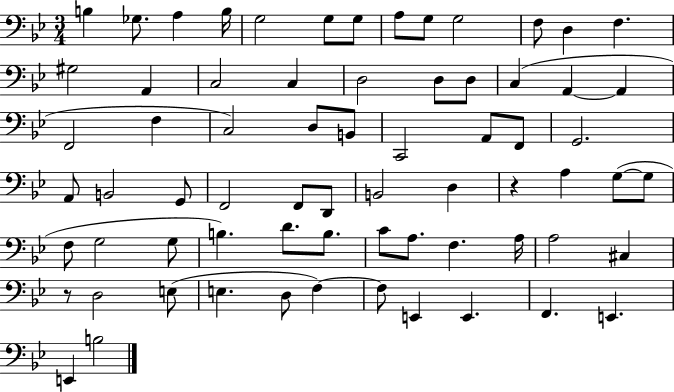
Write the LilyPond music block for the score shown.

{
  \clef bass
  \numericTimeSignature
  \time 3/4
  \key bes \major
  b4 ges8. a4 b16 | g2 g8 g8 | a8 g8 g2 | f8 d4 f4. | \break gis2 a,4 | c2 c4 | d2 d8 d8 | c4( a,4~ a,4 | \break f,2 f4 | c2) d8 b,8 | c,2 a,8 f,8 | g,2. | \break a,8 b,2 g,8 | f,2 f,8 d,8 | b,2 d4 | r4 a4 g8~( g8 | \break f8 g2 g8 | b4.) d'8. b8. | c'8 a8. f4. a16 | a2 cis4 | \break r8 d2 e8( | e4. d8 f4~) | f8 e,4 e,4. | f,4. e,4. | \break e,4 b2 | \bar "|."
}